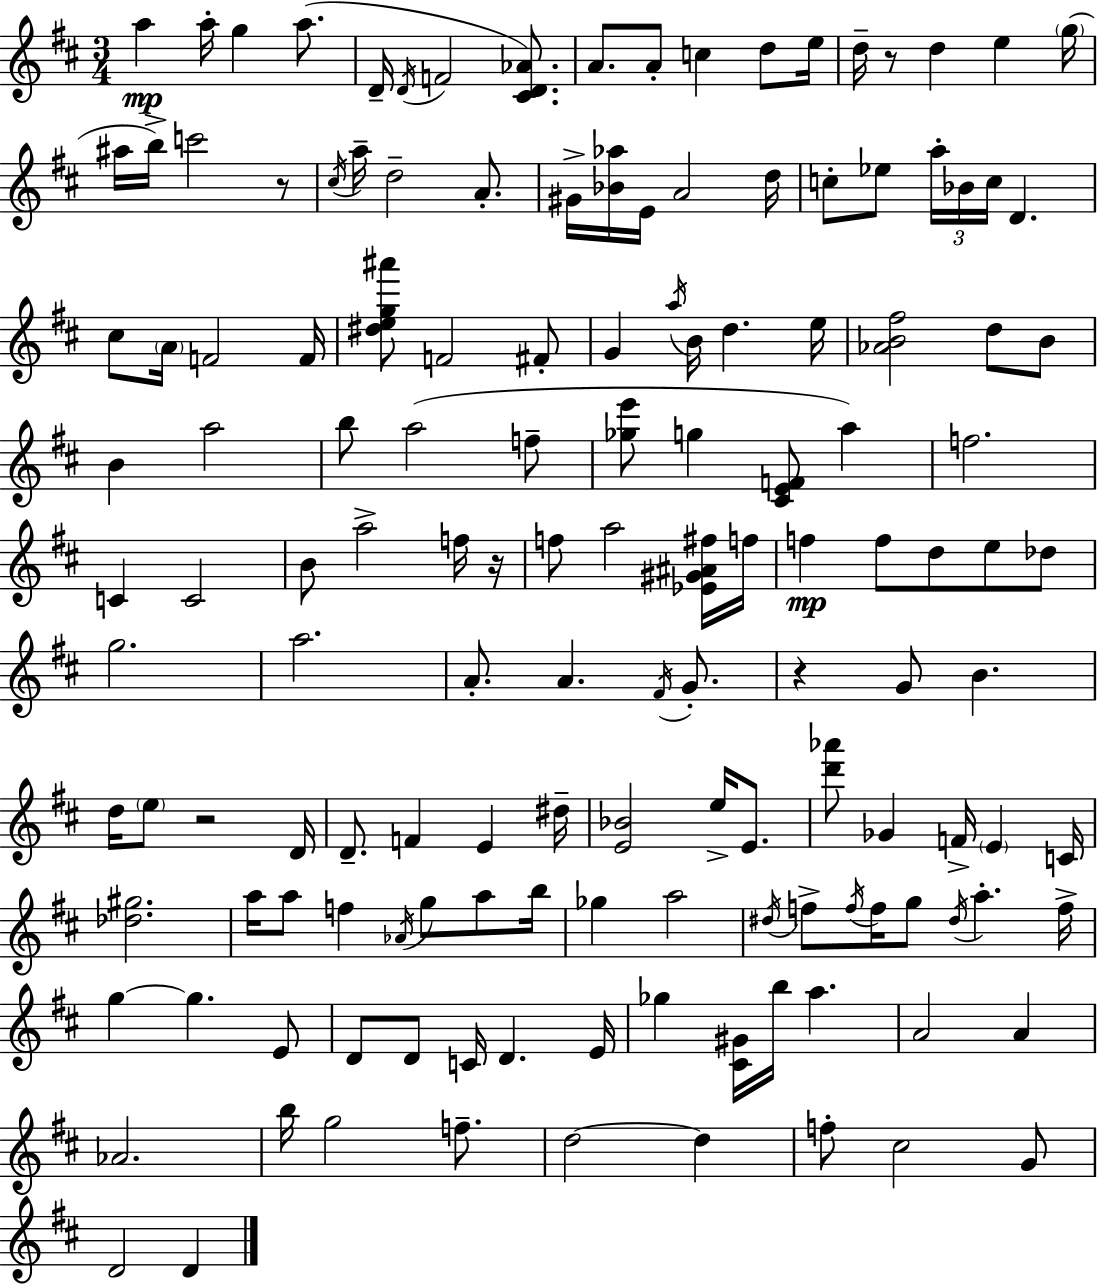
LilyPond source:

{
  \clef treble
  \numericTimeSignature
  \time 3/4
  \key d \major
  a''4\mp a''16-. g''4 a''8.( | d'16-- \acciaccatura { d'16 } f'2 <cis' d' aes'>8.) | a'8. a'8-. c''4 d''8 e''16 | d''16-- r8 d''4 e''4 \parenthesize g''16( | \break ais''16 b''16->) c'''2 r8 | \acciaccatura { cis''16 } a''16-- d''2-- a'8.-. | gis'16-> <bes' aes''>16 e'16 a'2 d''16 | c''8-. ees''8 \tuplet 3/2 { a''16-. bes'16 c''16 } d'4. | \break cis''8 \parenthesize a'16 f'2 f'16 | <dis'' e'' g'' ais'''>8 f'2 fis'8-. | g'4 \acciaccatura { a''16 } b'16 d''4. e''16 | <aes' b' fis''>2 d''8 b'8 | \break b'4 a''2 | b''8 a''2( f''8-- | <ges'' e'''>8 g''4 <cis' e' f'>8 a''4) | f''2. | \break c'4 c'2 | b'8 a''2-> f''16 r16 | f''8 a''2 <ees' gis' ais' fis''>16 f''16 | f''4\mp f''8 d''8 e''8 des''8 | \break g''2. | a''2. | a'8.-. a'4. \acciaccatura { fis'16 } g'8.-. | r4 g'8 b'4. | \break d''16 \parenthesize e''8 r2 d'16 | d'8.-- f'4 e'4 dis''16-- | <e' bes'>2 e''16-> e'8. | <d''' aes'''>8 ges'4 f'16-> \parenthesize e'4 c'16 | \break <des'' gis''>2. | a''16 a''8 f''4 \acciaccatura { aes'16 } g''8 a''8 b''16 | ges''4 a''2 | \acciaccatura { dis''16 } f''8-> \acciaccatura { f''16 } f''16 g''8 \acciaccatura { dis''16 } a''4.-. f''16-> | \break g''4~ g''4. e'8 | d'8 d'8 c'16 d'4. e'16 | ges''4 <cis' gis'>16 b''16 a''4. | a'2 a'4 | \break aes'2. | b''16 g''2 f''8.-- | d''2~ d''4 | f''8-. cis''2 g'8 | \break d'2 d'4 | \bar "|."
}